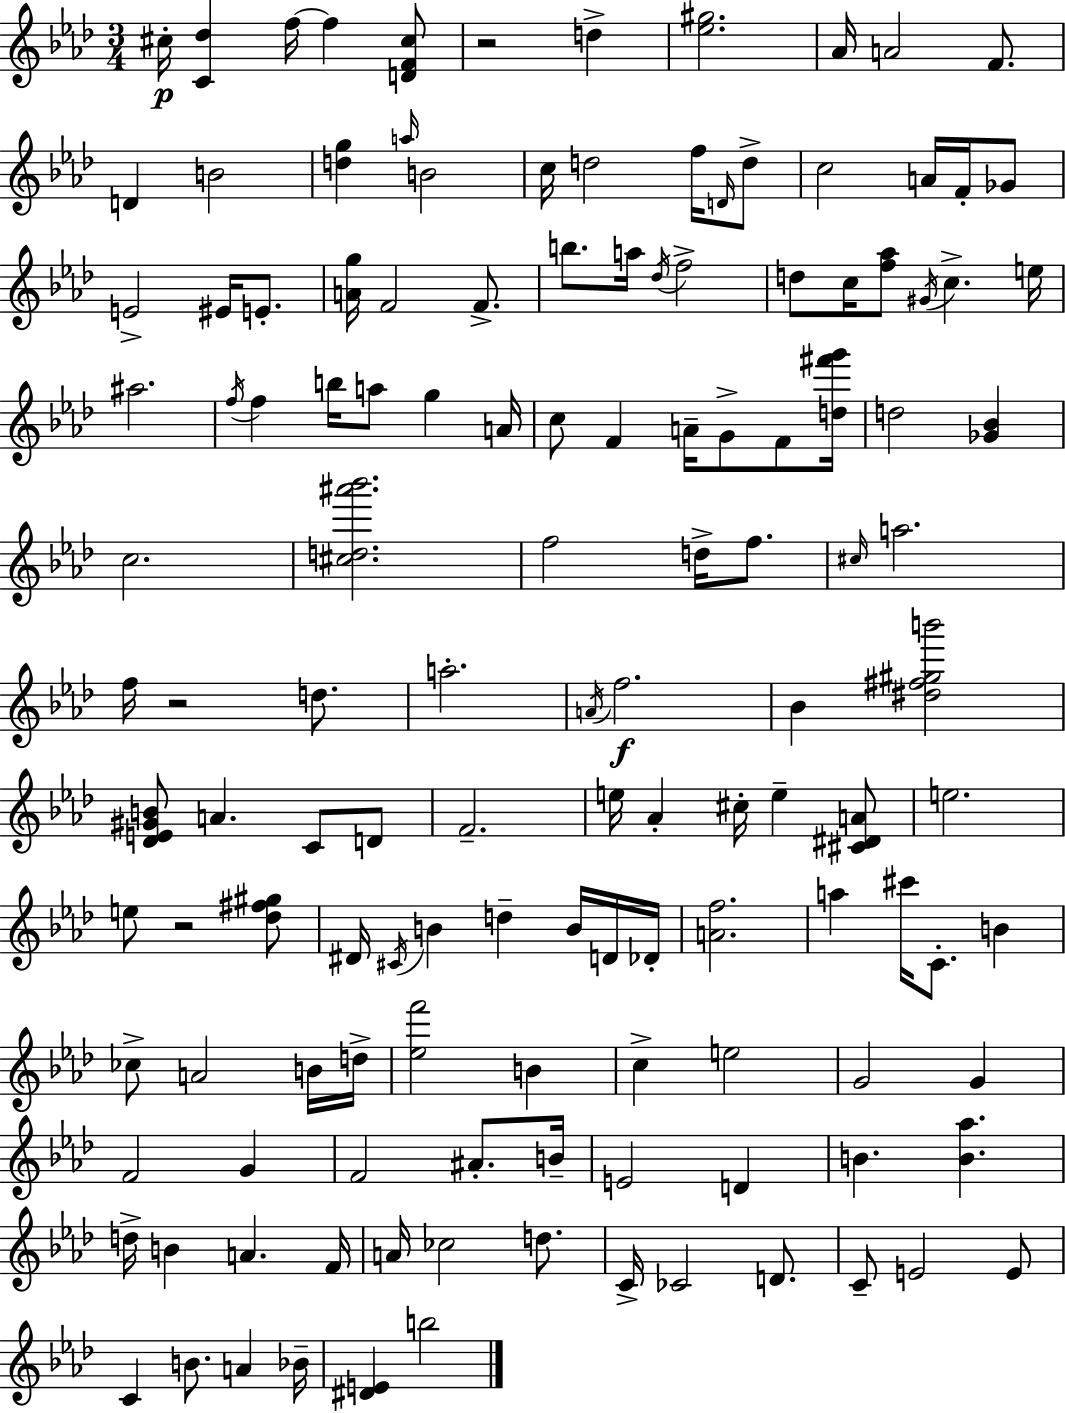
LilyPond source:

{
  \clef treble
  \numericTimeSignature
  \time 3/4
  \key aes \major
  cis''16-.\p <c' des''>4 f''16~ f''4 <d' f' cis''>8 | r2 d''4-> | <ees'' gis''>2. | aes'16 a'2 f'8. | \break d'4 b'2 | <d'' g''>4 \grace { a''16 } b'2 | c''16 d''2 f''16 \grace { d'16 } d''8-> | c''2 a'16 f'16-. ges'8 | \break e'2-> eis'16 e'8.-. | <a' g''>16 f'2 f'8.-> | b''8. a''16 \acciaccatura { des''16 } f''2-> | d''8 c''16 <f'' aes''>8 \acciaccatura { gis'16 } c''4.-> e''16 | \break ais''2. | \acciaccatura { f''16 } f''4 b''16 a''8 g''4 a'16 | c''8 f'4 a'16-- g'8-> f'8 <d'' fis''' g'''>16 | d''2 <ges' bes'>4 | \break c''2. | <cis'' d'' ais''' bes'''>2. | f''2 d''16-> f''8. | \grace { cis''16 } a''2. | \break f''16 r2 d''8. | a''2.-. | \acciaccatura { a'16 }\f f''2. | bes'4 <dis'' fis'' gis'' b'''>2 | \break <des' e' gis' b'>8 a'4. c'8 d'8 | f'2.-- | e''16 aes'4-. cis''16-. e''4-- <cis' dis' a'>8 | e''2. | \break e''8 r2 <des'' fis'' gis''>8 | dis'16 \acciaccatura { cis'16 } b'4 d''4-- b'16 d'16 des'16-. | <a' f''>2. | a''4 cis'''16 c'8.-. b'4 | \break ces''8-> a'2 b'16 d''16-> | <ees'' f'''>2 b'4 | c''4-> e''2 | g'2 g'4 | \break f'2 g'4 | f'2 ais'8.-. b'16-- | e'2 d'4 | b'4. <b' aes''>4. | \break d''16-> b'4 a'4. f'16 | a'16 ces''2 d''8. | c'16-> ces'2 d'8. | c'8-- e'2 e'8 | \break c'4 b'8. a'4 bes'16-- | <dis' e'>4 b''2 | \bar "|."
}